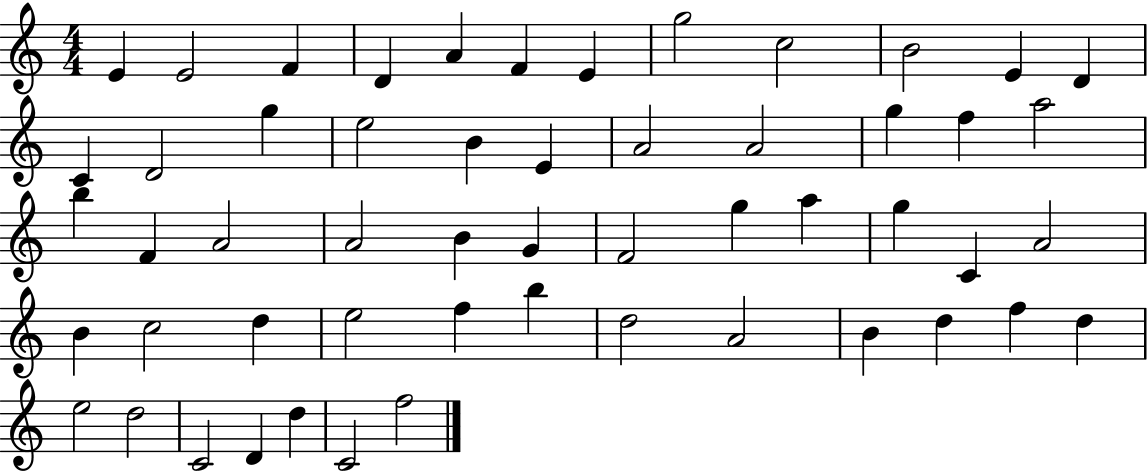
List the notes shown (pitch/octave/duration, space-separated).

E4/q E4/h F4/q D4/q A4/q F4/q E4/q G5/h C5/h B4/h E4/q D4/q C4/q D4/h G5/q E5/h B4/q E4/q A4/h A4/h G5/q F5/q A5/h B5/q F4/q A4/h A4/h B4/q G4/q F4/h G5/q A5/q G5/q C4/q A4/h B4/q C5/h D5/q E5/h F5/q B5/q D5/h A4/h B4/q D5/q F5/q D5/q E5/h D5/h C4/h D4/q D5/q C4/h F5/h